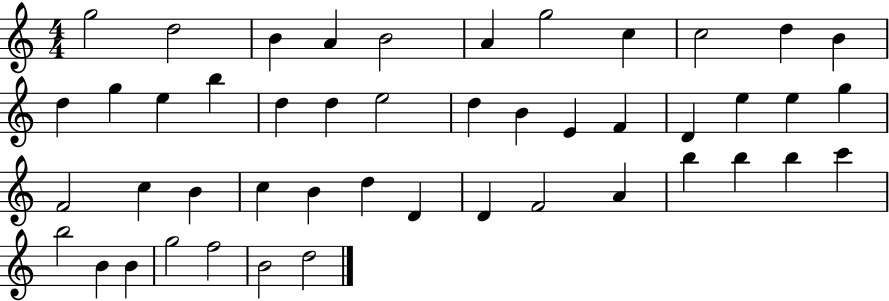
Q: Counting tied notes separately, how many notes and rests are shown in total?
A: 47